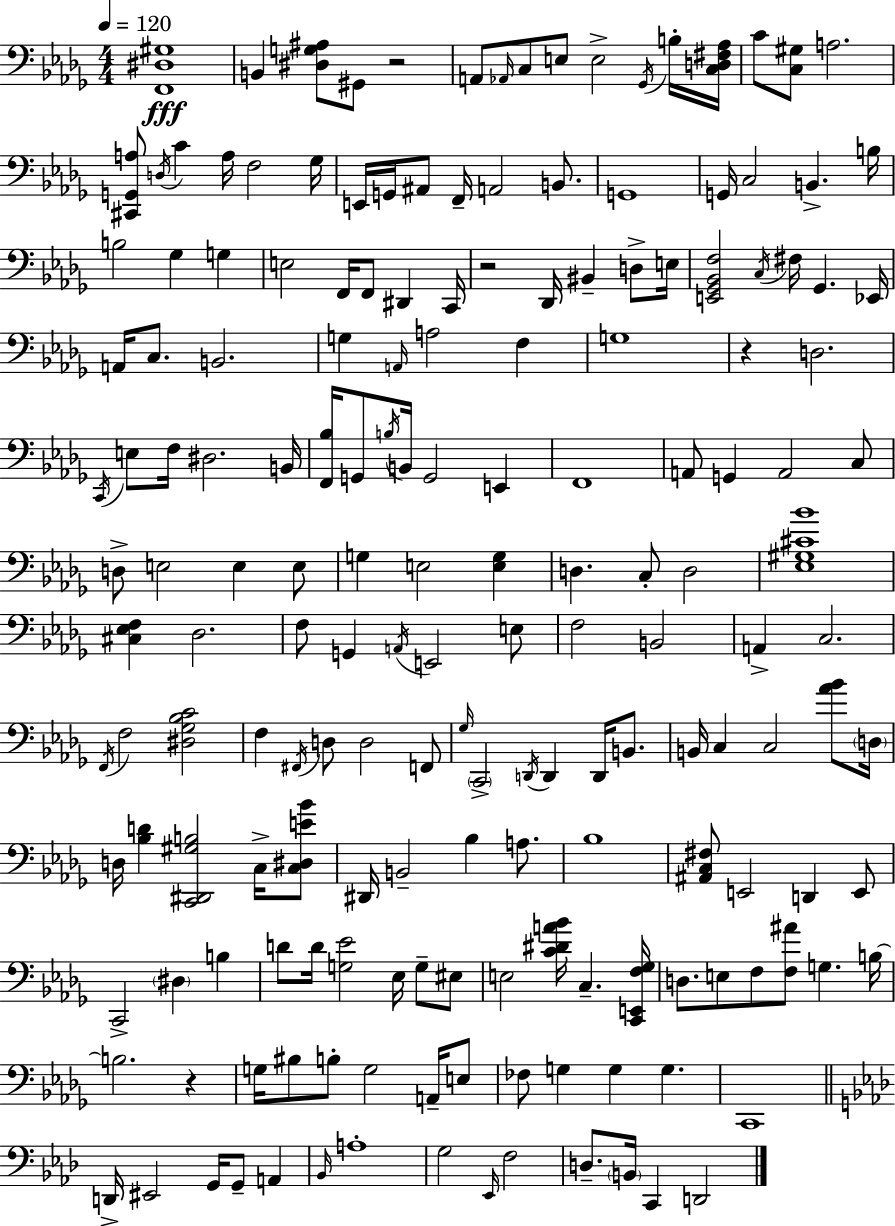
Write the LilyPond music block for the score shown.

{
  \clef bass
  \numericTimeSignature
  \time 4/4
  \key bes \minor
  \tempo 4 = 120
  <f, dis gis>1\fff | b,4 <dis g ais>8 gis,8 r2 | a,8 \grace { aes,16 } c8 e8 e2-> \acciaccatura { ges,16 } b16-. <c d fis aes>16 | c'8 <c gis>8 a2. | \break <cis, g, a>8 \acciaccatura { d16 } c'4 a16 f2 ges16 | e,16 g,16 ais,8 f,16-- a,2 b,8. | g,1 | g,16 c2 b,4.-> b16 | \break b2 ges4 g4 | e2 f,16 f,8 dis,4 c,16 | r2 des,16 bis,4-- d8-> e16 | <e, ges, bes, f>2 \acciaccatura { c16 } fis16 ges,4. ees,16 | \break a,16 c8. b,2. | g4 \grace { a,16 } a2 f4 | g1 | r4 d2. | \break \acciaccatura { c,16 } e8 f16 dis2. b,16 | <f, bes>16 g,8 \acciaccatura { b16 } b,16 g,2 e,4 | f,1 | a,8 g,4 a,2 c8 | \break d8-> e2 e4 e8 | g4 e2 <e g>4 | d4. c8-. d2 | <ees gis cis' bes'>1 | \break <cis ees f>4 des2. | f8 g,4 \acciaccatura { a,16 } e,2 e8 | f2 b,2 | a,4-> c2. | \break \acciaccatura { f,16 } f2 <dis ges bes c'>2 | f4 \acciaccatura { fis,16 } d8 d2 f,8 | \grace { ges16 } \parenthesize c,2-> \acciaccatura { d,16 } d,4 d,16 b,8. | b,16 c4 c2 <aes' bes'>8 \parenthesize d16 | \break d16 <bes d'>4 <c, dis, gis b>2 c16-> <c dis e' bes'>8 | dis,16 b,2-- bes4 a8. | bes1 | <ais, c fis>8 e,2 d,4 e,8 | \break c,2-> \parenthesize dis4 b4 | d'8 d'16 <g ees'>2 ees16 g8-- eis8 | e2 <c' dis' a' bes'>16 c4.-- <c, e, f ges>16 | d8. e8 f8 <f ais'>8 g4. b16~ | \break b2. r4 | g16 bis8 b8-. g2 a,16-- e8 | fes8 g4 g4 g4. | c,1 | \break \bar "||" \break \key aes \major d,16-> eis,2 g,16 g,8-- a,4 | \grace { bes,16 } a1-. | g2 \grace { ees,16 } f2 | d8.-- \parenthesize b,16 c,4 d,2 | \break \bar "|."
}